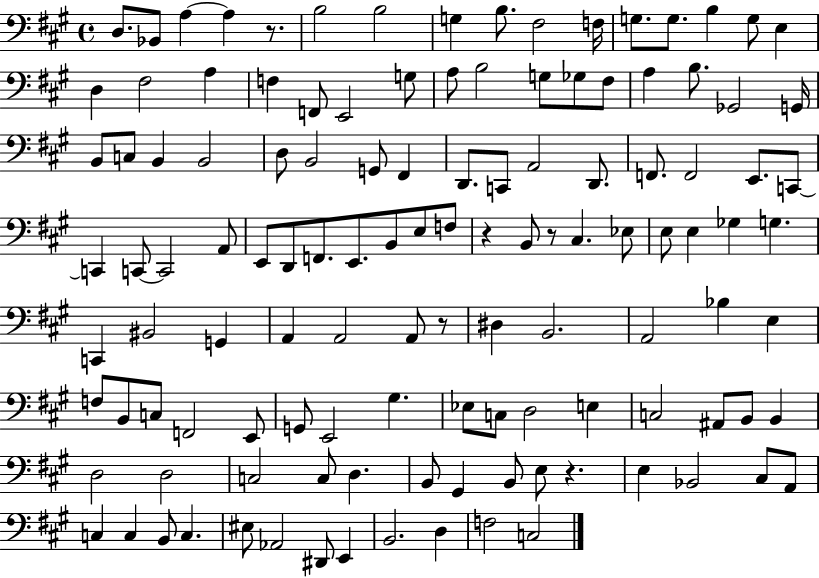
D3/e. Bb2/e A3/q A3/q R/e. B3/h B3/h G3/q B3/e. F#3/h F3/s G3/e. G3/e. B3/q G3/e E3/q D3/q F#3/h A3/q F3/q F2/e E2/h G3/e A3/e B3/h G3/e Gb3/e F#3/e A3/q B3/e. Gb2/h G2/s B2/e C3/e B2/q B2/h D3/e B2/h G2/e F#2/q D2/e. C2/e A2/h D2/e. F2/e. F2/h E2/e. C2/e C2/q C2/e C2/h A2/e E2/e D2/e F2/e. E2/e. B2/e E3/e F3/e R/q B2/e R/e C#3/q. Eb3/e E3/e E3/q Gb3/q G3/q. C2/q B#2/h G2/q A2/q A2/h A2/e R/e D#3/q B2/h. A2/h Bb3/q E3/q F3/e B2/e C3/e F2/h E2/e G2/e E2/h G#3/q. Eb3/e C3/e D3/h E3/q C3/h A#2/e B2/e B2/q D3/h D3/h C3/h C3/e D3/q. B2/e G#2/q B2/e E3/e R/q. E3/q Bb2/h C#3/e A2/e C3/q C3/q B2/e C3/q. E#3/e Ab2/h D#2/e E2/q B2/h. D3/q F3/h C3/h